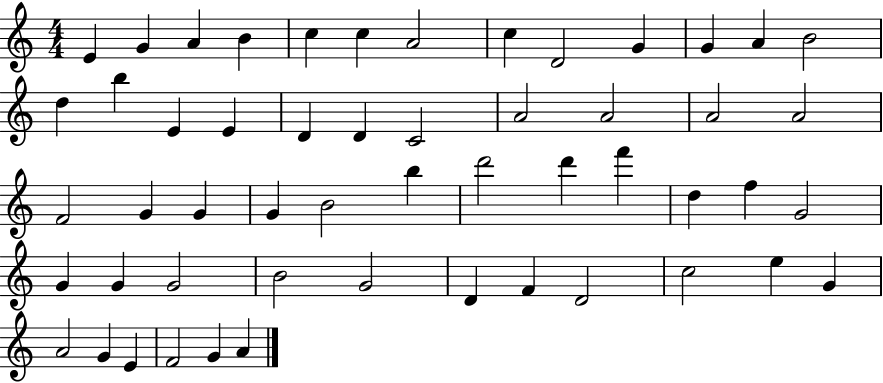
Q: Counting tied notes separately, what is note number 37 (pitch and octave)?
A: G4